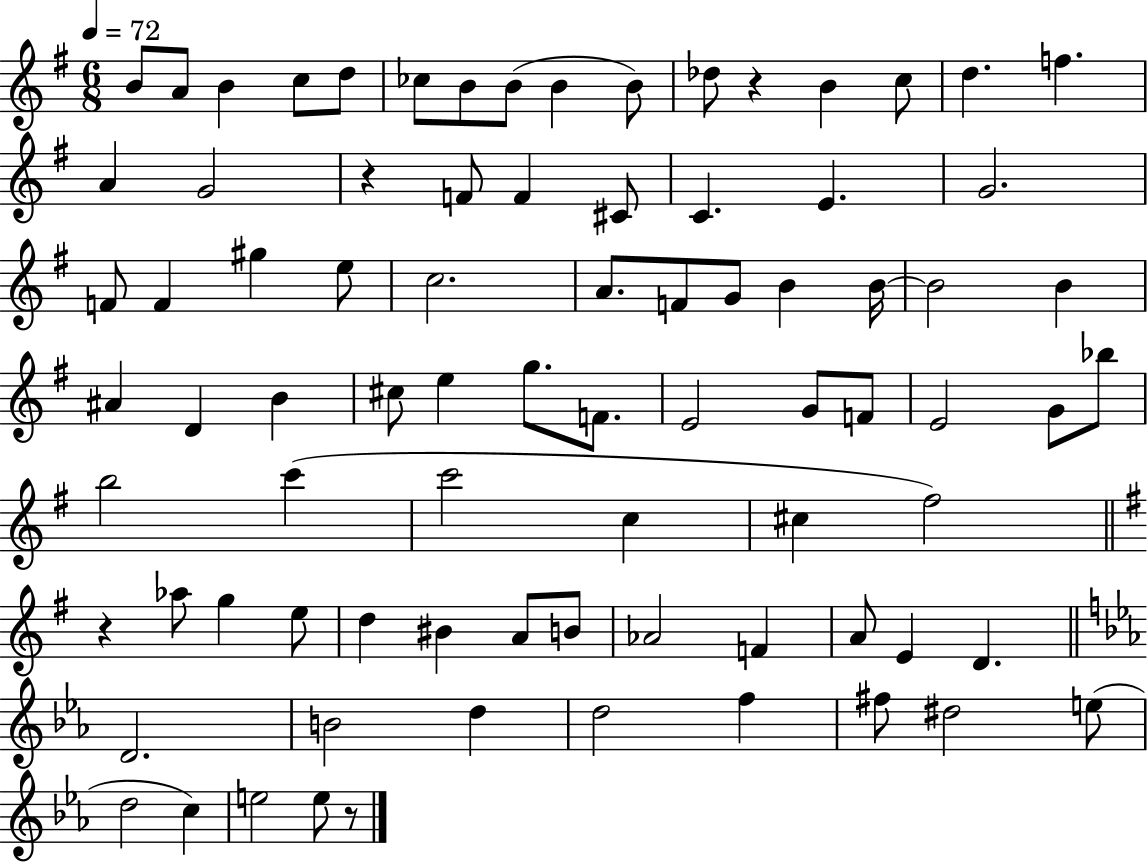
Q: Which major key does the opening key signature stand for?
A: G major